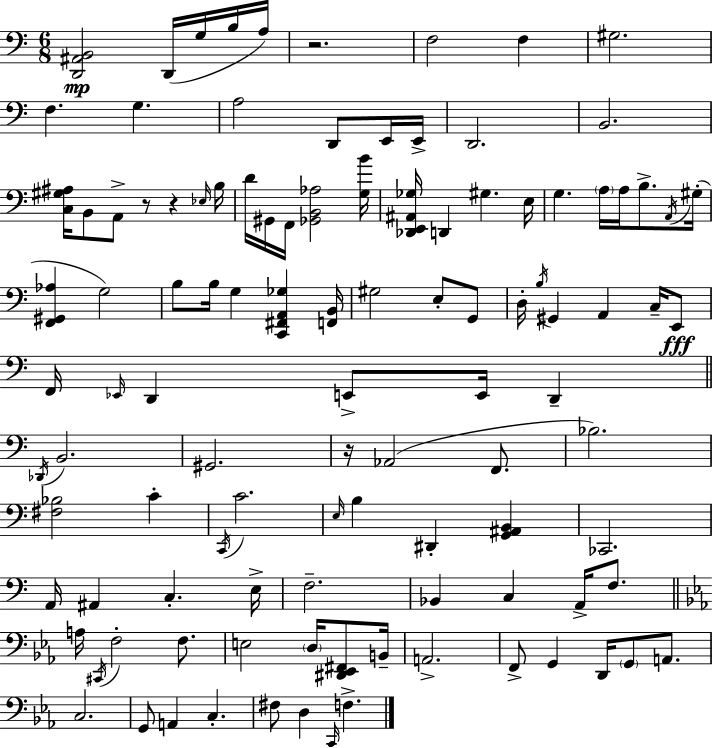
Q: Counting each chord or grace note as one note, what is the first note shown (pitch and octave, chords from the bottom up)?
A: [D2,A#2,B2]